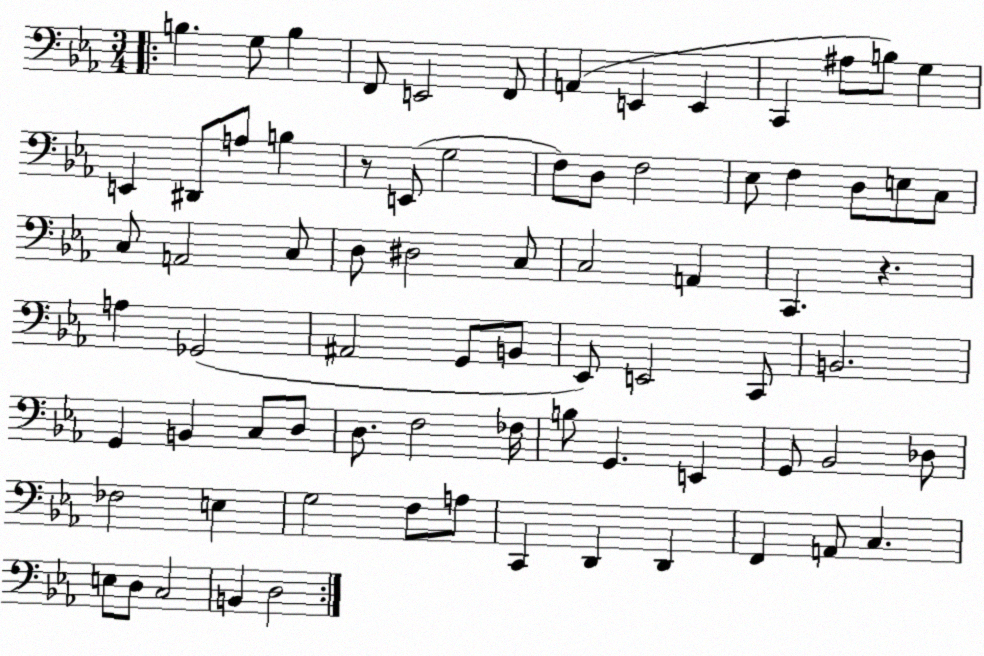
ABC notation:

X:1
T:
M:3/4
L:1/8
K:Eb clef=bass
|: =B,3 G, =B,2 | F,, =E,,4 F,, | (=A,,2 =E,,2 =E,,2 | C,,2 ^A, =B,) G,2 |
=E,,2 ^D,, =A, =B,2 | z (=E,, G,4 | F,) D, F,4 | E, F,2 D, =E, C, |
C, =A,,4 C, | D, ^D,4 C, | C,4 =A,,2 | C,,3 z3 |
=A,2 (_G,,4 | ^A,,4 G,, =B,, | E,,) =E,,4 C,, | =B,,6 |
G,,2 =B,,2 C, D, | D,3/2 F,4 _F,/2 | =B, G,,3 =E,,2 | G,, B,,4 _D, |
_F,4 =E,2 | G,4 F, =A, | C,,2 D,,2 D,,2 | F,,2 =A,, C,3 |
=E, D, C,4 | =B,,2 D,4 :|